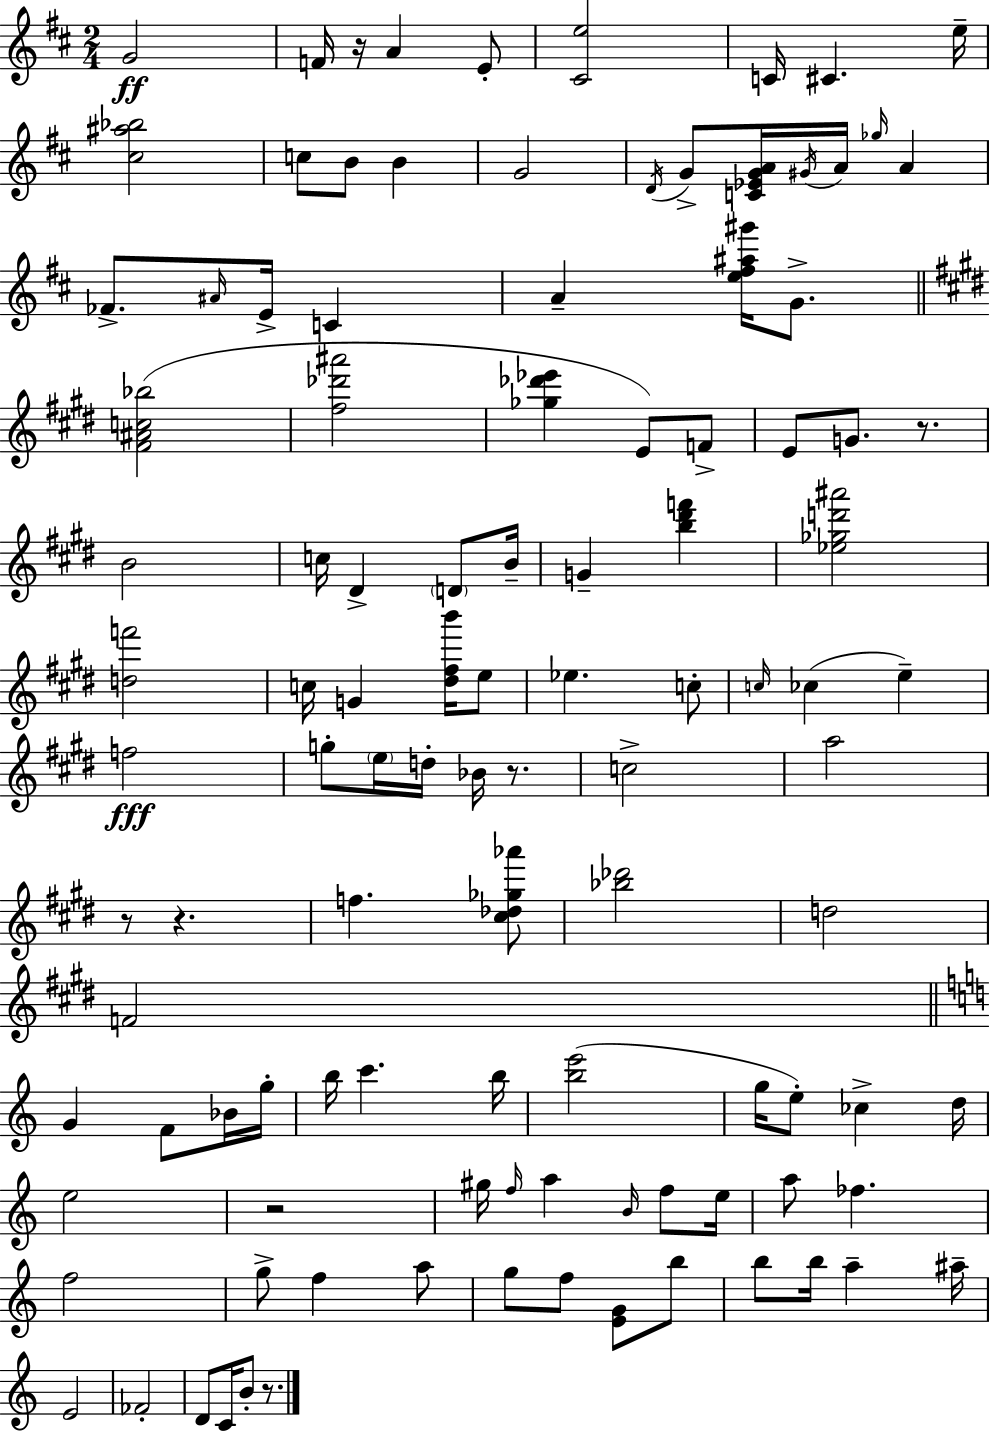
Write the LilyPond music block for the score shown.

{
  \clef treble
  \numericTimeSignature
  \time 2/4
  \key d \major
  g'2\ff | f'16 r16 a'4 e'8-. | <cis' e''>2 | c'16 cis'4. e''16-- | \break <cis'' ais'' bes''>2 | c''8 b'8 b'4 | g'2 | \acciaccatura { d'16 } g'8-> <c' ees' g' a'>16 \acciaccatura { gis'16 } a'16 \grace { ges''16 } a'4 | \break fes'8.-> \grace { ais'16 } e'16-> c'4 | a'4-- <e'' fis'' ais'' gis'''>16 g'8.-> | \bar "||" \break \key e \major <fis' ais' c'' bes''>2( | <fis'' des''' ais'''>2 | <ges'' des''' ees'''>4 e'8) f'8-> | e'8 g'8. r8. | \break b'2 | c''16 dis'4-> \parenthesize d'8 b'16-- | g'4-- <b'' dis''' f'''>4 | <ees'' ges'' d''' ais'''>2 | \break <d'' f'''>2 | c''16 g'4 <dis'' fis'' b'''>16 e''8 | ees''4. c''8-. | \grace { c''16 }( ces''4 e''4--) | \break f''2\fff | g''8-. \parenthesize e''16 d''16-. bes'16 r8. | c''2-> | a''2 | \break r8 r4. | f''4. <cis'' des'' ges'' aes'''>8 | <bes'' des'''>2 | d''2 | \break f'2 | \bar "||" \break \key c \major g'4 f'8 bes'16 g''16-. | b''16 c'''4. b''16 | <b'' e'''>2( | g''16 e''8-.) ces''4-> d''16 | \break e''2 | r2 | gis''16 \grace { f''16 } a''4 \grace { b'16 } f''8 e''16 | a''8 fes''4. | \break f''2 | g''8-> f''4 a''8 | g''8 f''8 <e' g'>8 b''8 | b''8 b''16 a''4-- ais''16-- | \break e'2 | fes'2-. | d'8 c'16 b'8-. r8. | \bar "|."
}